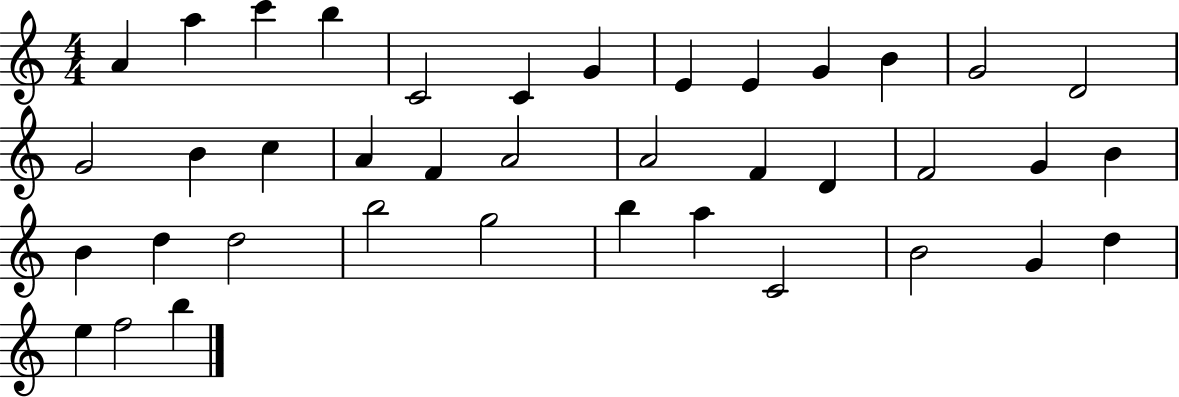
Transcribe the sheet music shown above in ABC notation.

X:1
T:
M:4/4
L:1/8
K:C
A2 a2 c'2 b2 | C4 C2 G2 | E2 E2 G2 B2 | G4 D4 |
G4 B2 c2 | A2 F2 A4 | A4 F2 D2 | F4 G2 B2 |
B2 d2 d4 | b4 g4 | b2 a2 C4 | B4 G2 d2 |
e2 f4 b2 |]